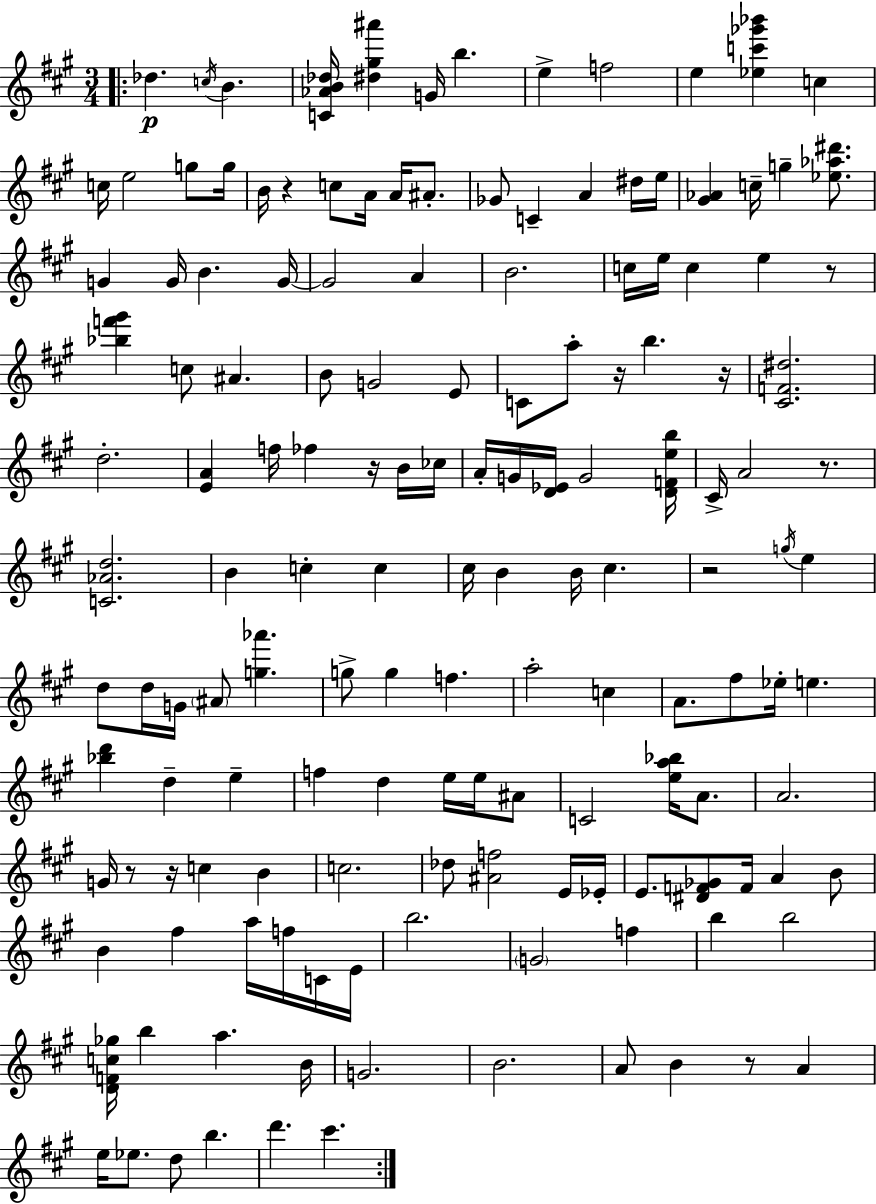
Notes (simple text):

Db5/q. {C5/s} B4/q. [C4,Ab4,B4,Db5]/s [D#5,G#5,A#6]/q G4/s B5/q. E5/q F5/h E5/q [Eb5,C6,Gb6,Bb6]/q C5/q C5/s E5/h G5/e G5/s B4/s R/q C5/e A4/s A4/s A#4/e. Gb4/e C4/q A4/q D#5/s E5/s [G#4,Ab4]/q C5/s G5/q [Eb5,Ab5,D#6]/e. G4/q G4/s B4/q. G4/s G4/h A4/q B4/h. C5/s E5/s C5/q E5/q R/e [Bb5,F6,G#6]/q C5/e A#4/q. B4/e G4/h E4/e C4/e A5/e R/s B5/q. R/s [C#4,F4,D#5]/h. D5/h. [E4,A4]/q F5/s Fb5/q R/s B4/s Cb5/s A4/s G4/s [D4,Eb4]/s G4/h [D4,F4,E5,B5]/s C#4/s A4/h R/e. [C4,Ab4,D5]/h. B4/q C5/q C5/q C#5/s B4/q B4/s C#5/q. R/h {G5/s} E5/q D5/e D5/s G4/s A#4/e [G5,Ab6]/q. G5/e G5/q F5/q. A5/h C5/q A4/e. F#5/e Eb5/s E5/q. [Bb5,D6]/q D5/q E5/q F5/q D5/q E5/s E5/s A#4/e C4/h [E5,A5,Bb5]/s A4/e. A4/h. G4/s R/e R/s C5/q B4/q C5/h. Db5/e [A#4,F5]/h E4/s Eb4/s E4/e. [D#4,F4,Gb4]/e F4/s A4/q B4/e B4/q F#5/q A5/s F5/s C4/s E4/s B5/h. G4/h F5/q B5/q B5/h [D4,F4,C5,Gb5]/s B5/q A5/q. B4/s G4/h. B4/h. A4/e B4/q R/e A4/q E5/s Eb5/e. D5/e B5/q. D6/q. C#6/q.